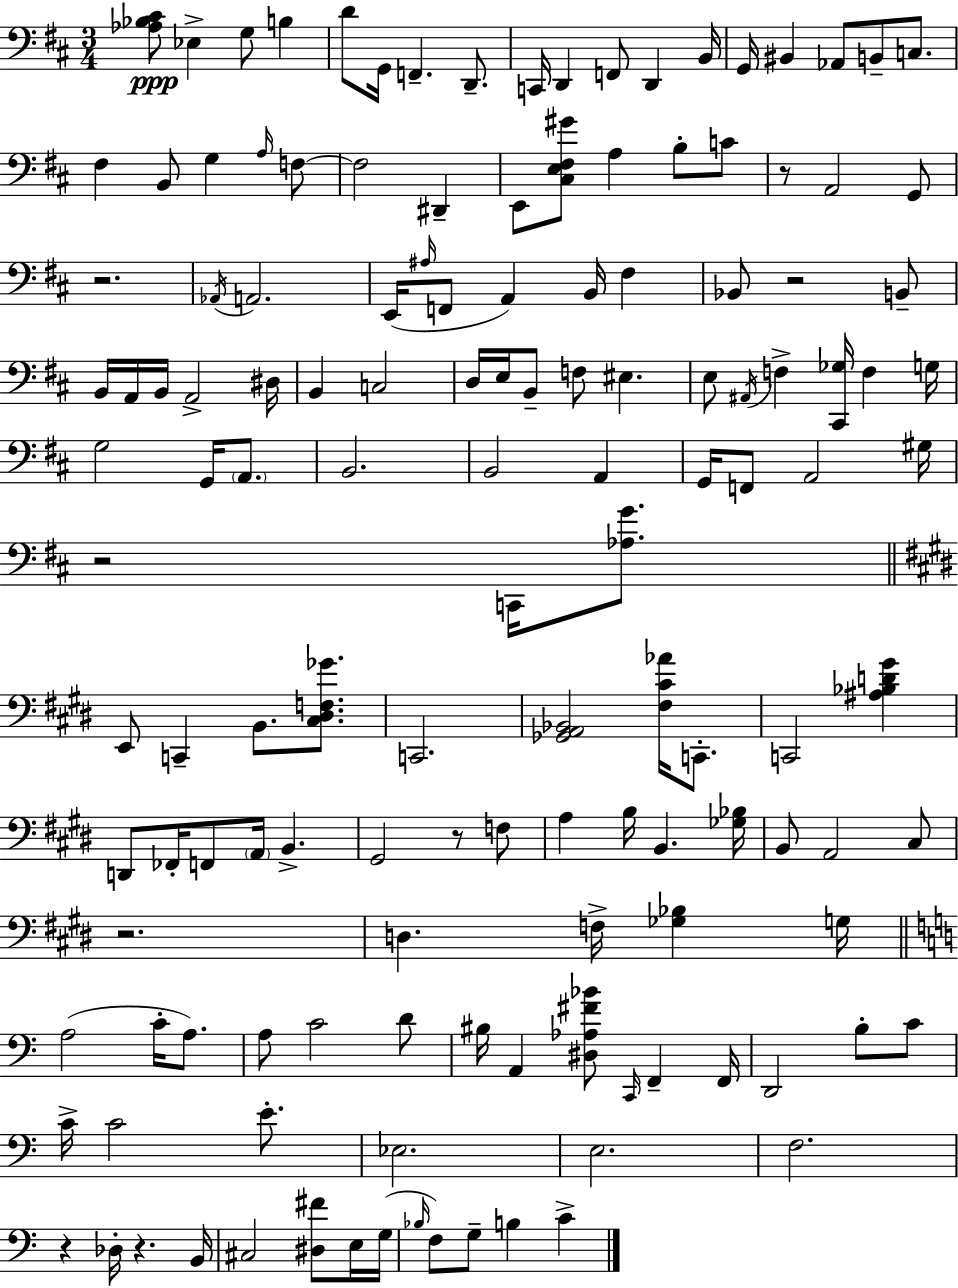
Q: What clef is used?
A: bass